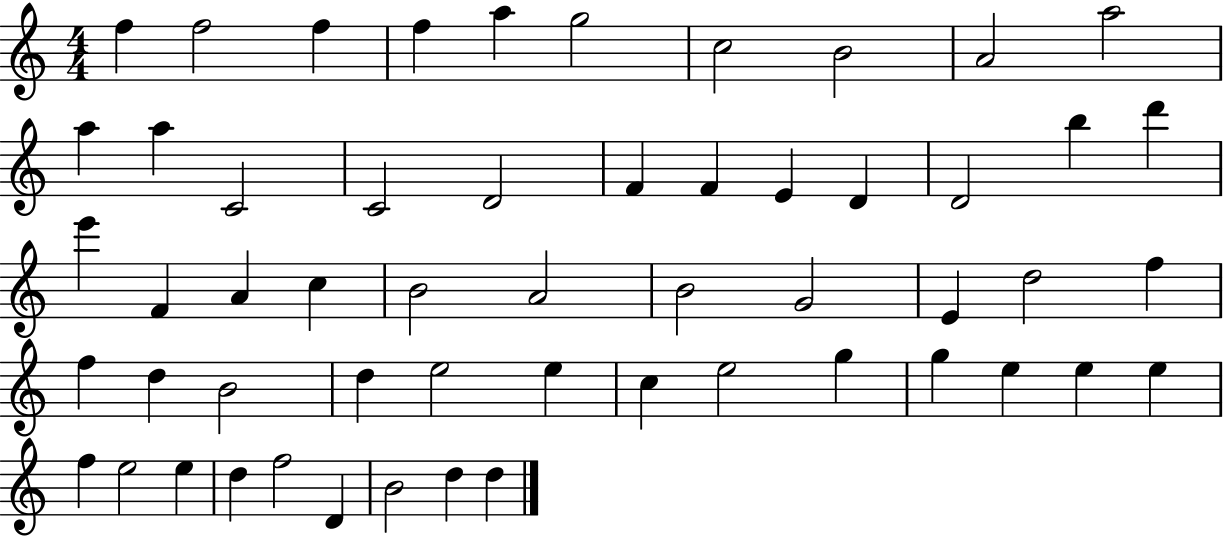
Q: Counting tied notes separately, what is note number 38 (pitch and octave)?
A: E5